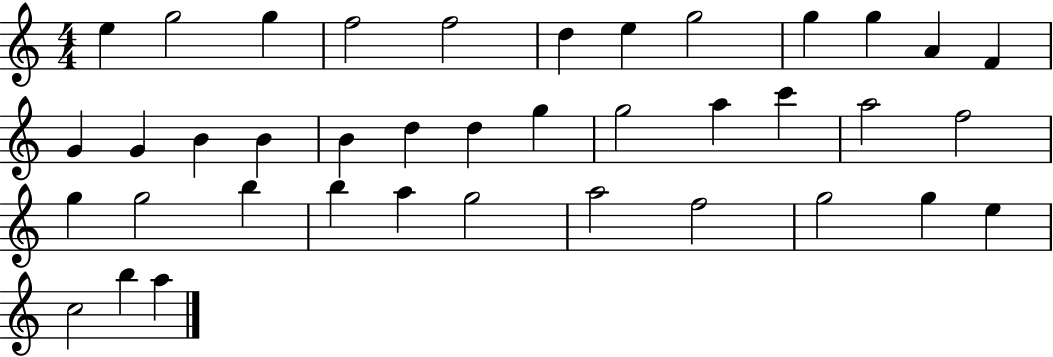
X:1
T:
M:4/4
L:1/8
K:C
e2 g4 g2 | f4 f4 | d2 e2 g4 | g2 g2 A2 F2 |
G2 G2 B2 B2 | B2 d2 d2 g2 | g4 a2 c'2 | a4 f4 |
g2 g4 b2 | b2 a2 g4 | a4 f4 | g4 g2 e2 |
c4 b2 a2 |]